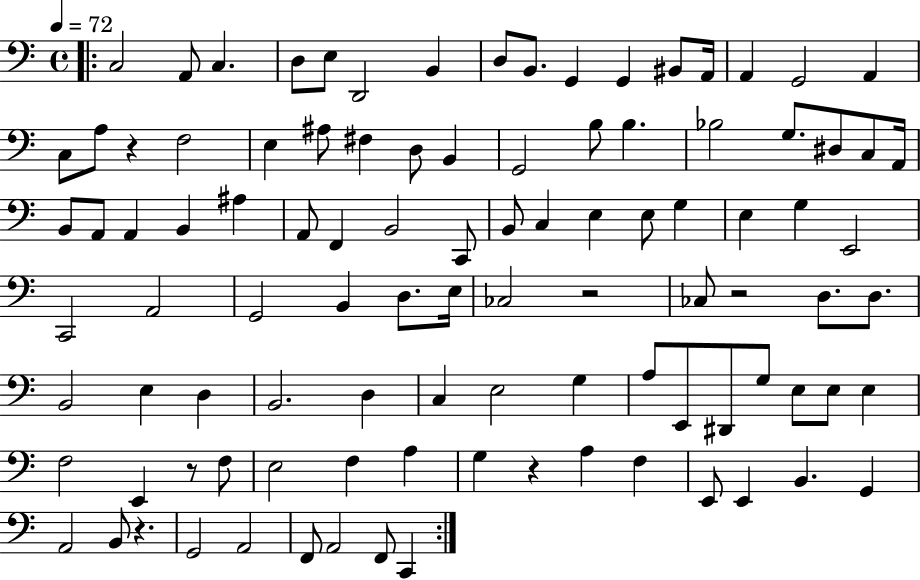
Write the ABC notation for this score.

X:1
T:
M:C
L:1/8
Q:1/4=72
K:C clef=bass
|: C,4 A,, C,3 | D, E, D,,4 B,,2 | D, B,,3/2 G,,2 G,,2 ^B,, A,,/2 | A,,2 G,,4 A,,2 |
C, A, z2 F,4 | E,2 ^A, ^F,2 D, B,,2 | G,,4 B, B,3 | _B,4 G,3/2 ^D, C, A,,/2 |
B,, A,, A,,2 B,,2 ^A,2 | A,, F,,2 B,,4 C,, | B,, C,2 E,2 E, G,2 | E,2 G,2 E,,4 |
C,,4 A,,4 | G,,4 B,,2 D,3/2 E,/2 | _C,4 z4 | _C, z4 D,3/2 D,3/2 |
B,,4 E,2 D,2 | B,,6 D,2 | C,2 E,4 G,2 | A, E,, ^D,, G, E, E, E,2 |
F,4 E,,2 z F, | E,4 F,2 A,2 | G,2 z2 A,2 F,2 | E,, E,,2 B,,3 G,,2 |
A,,4 B,, z3 | G,,4 A,,4 | F,, A,,4 F,, C,,2 :|